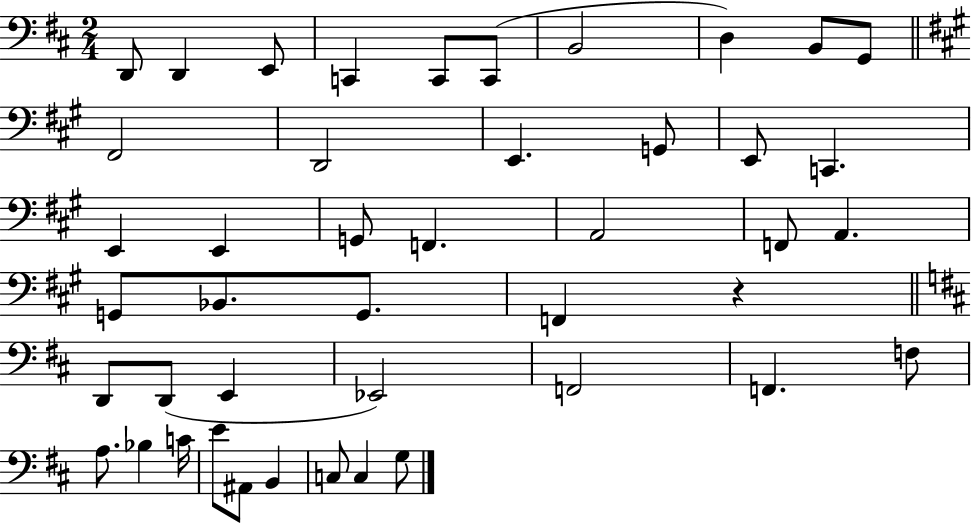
X:1
T:
M:2/4
L:1/8
K:D clef=bass
D,, D,,2 E,, | =C,,2 =C,, (=C,, | B,,4 | D,2) B,, G,, ||
K:A clef=bass
F,,4 | D,,4 | E,,3 =G,, | E,, =C,,3 |
E,,2 E,,2 | =G,, =F,,3 | A,,4 | =F,, A,,3 |
=G,, _B,,3/2 =G,,3/2 | =F,,2 z2 ||
K:Bm clef=bass
D,, (D,, E,,2 | _E,,4) | =F,,4 | =F,,3 =F, |
A,3/2 _B,2 =C/2 | E ^A,, B,,2 | =C, =C,2 G, |]